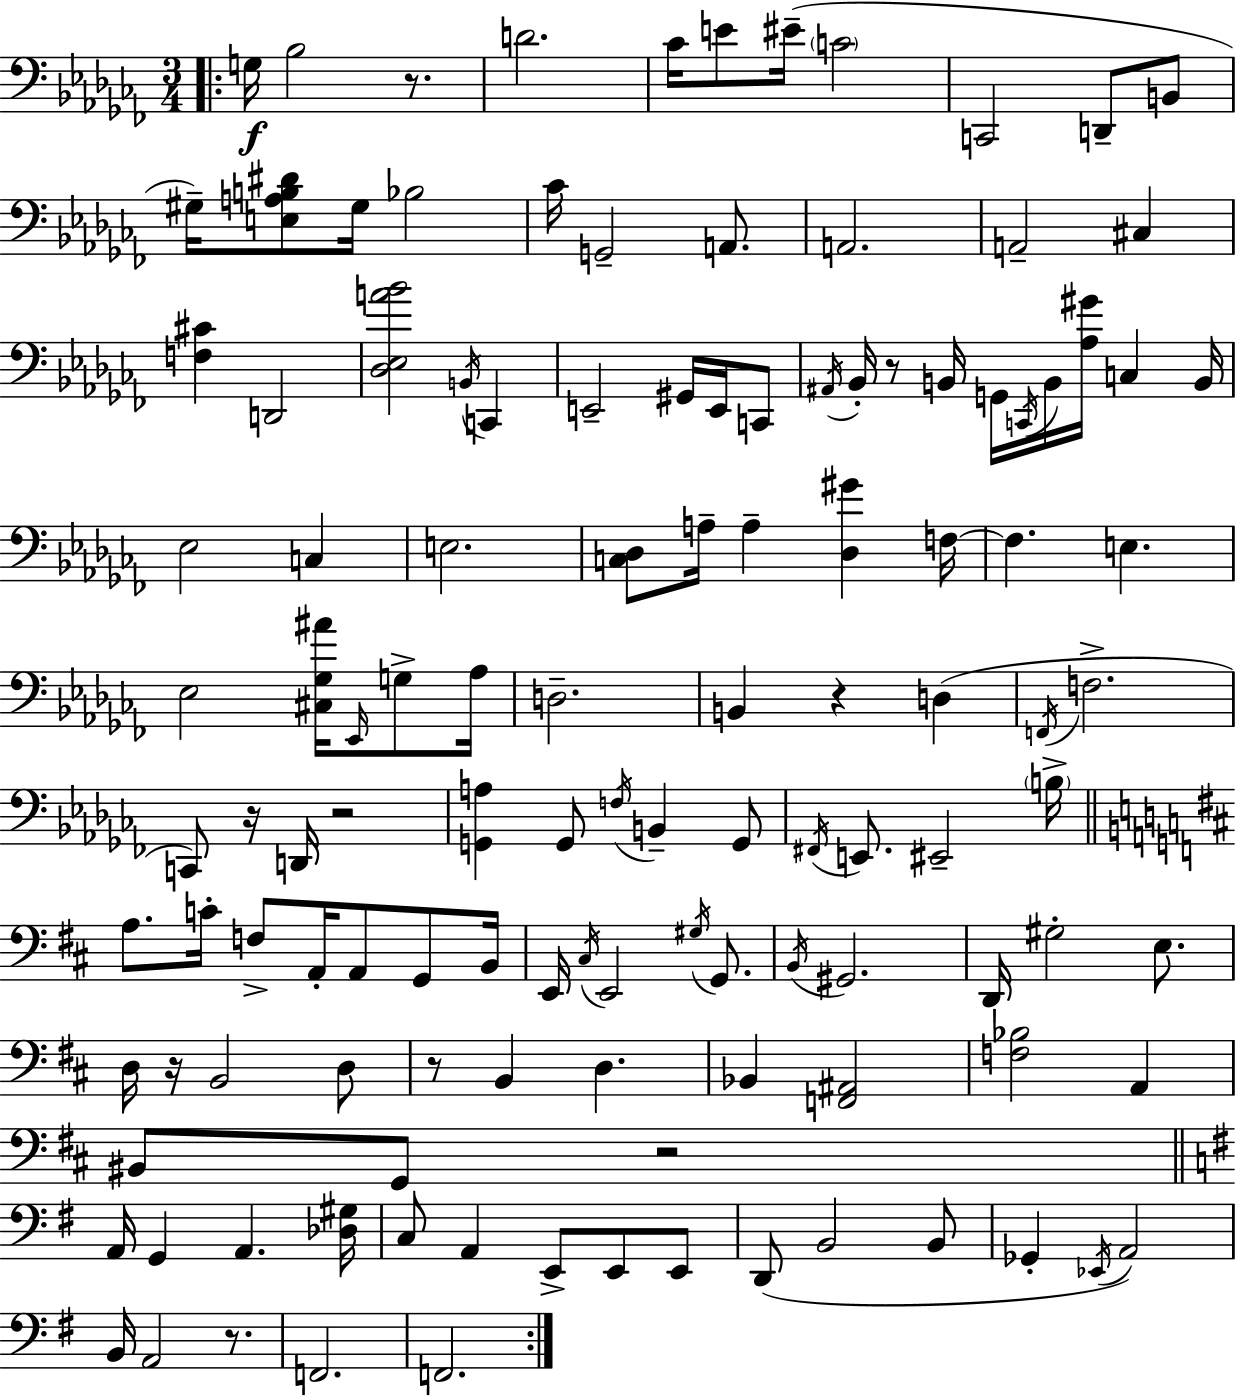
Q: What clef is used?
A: bass